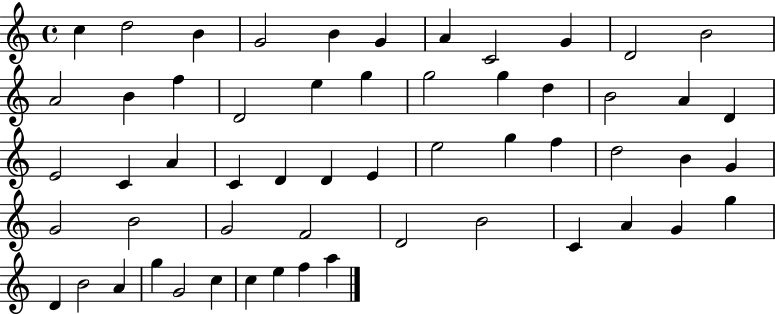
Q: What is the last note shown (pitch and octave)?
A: A5